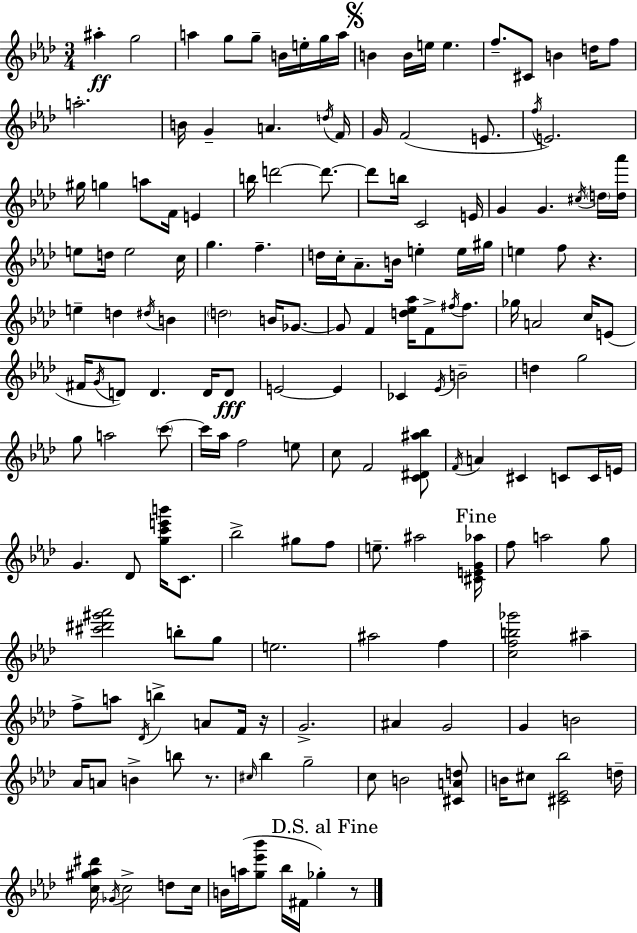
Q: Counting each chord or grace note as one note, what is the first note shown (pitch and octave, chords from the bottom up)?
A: A#5